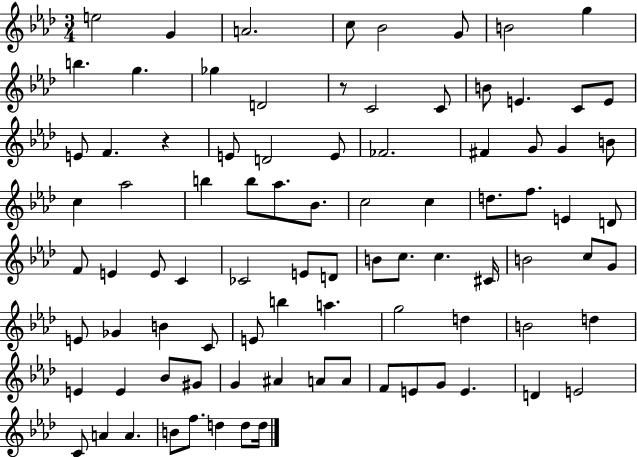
{
  \clef treble
  \numericTimeSignature
  \time 3/4
  \key aes \major
  e''2 g'4 | a'2. | c''8 bes'2 g'8 | b'2 g''4 | \break b''4. g''4. | ges''4 d'2 | r8 c'2 c'8 | b'8 e'4. c'8 e'8 | \break e'8 f'4. r4 | e'8 d'2 e'8 | fes'2. | fis'4 g'8 g'4 b'8 | \break c''4 aes''2 | b''4 b''8 aes''8. bes'8. | c''2 c''4 | d''8. f''8. e'4 d'8 | \break f'8 e'4 e'8 c'4 | ces'2 e'8 d'8 | b'8 c''8. c''4. cis'16 | b'2 c''8 g'8 | \break e'8 ges'4 b'4 c'8 | e'8 b''4 a''4. | g''2 d''4 | b'2 d''4 | \break e'4 e'4 bes'8 gis'8 | g'4 ais'4 a'8 a'8 | f'8 e'8 g'8 e'4. | d'4 e'2 | \break c'8 a'4 a'4. | b'8 f''8. d''4 d''8 d''16 | \bar "|."
}